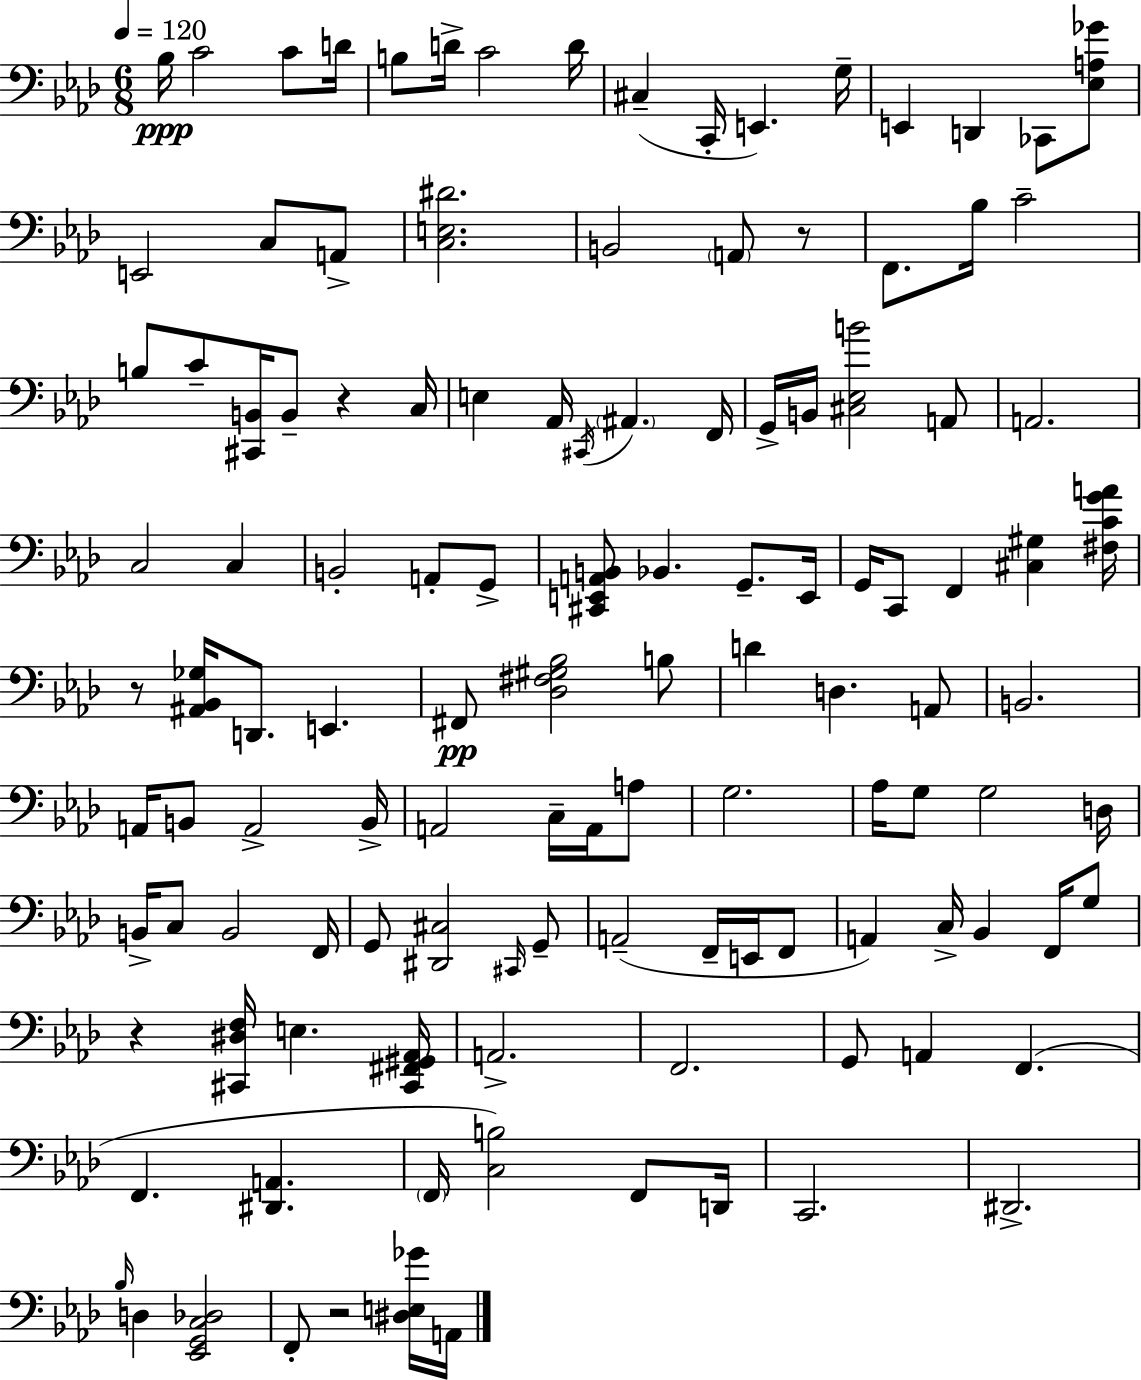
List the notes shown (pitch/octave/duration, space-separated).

Bb3/s C4/h C4/e D4/s B3/e D4/s C4/h D4/s C#3/q C2/s E2/q. G3/s E2/q D2/q Cb2/e [Eb3,A3,Gb4]/e E2/h C3/e A2/e [C3,E3,D#4]/h. B2/h A2/e R/e F2/e. Bb3/s C4/h B3/e C4/e [C#2,B2]/s B2/e R/q C3/s E3/q Ab2/s {C#2/s} A#2/q. F2/s G2/s B2/s [C#3,Eb3,B4]/h A2/e A2/h. C3/h C3/q B2/h A2/e G2/e [C#2,E2,A2,B2]/e Bb2/q. G2/e. E2/s G2/s C2/e F2/q [C#3,G#3]/q [F#3,C4,G4,A4]/s R/e [A#2,Bb2,Gb3]/s D2/e. E2/q. F#2/e [Db3,F#3,G#3,Bb3]/h B3/e D4/q D3/q. A2/e B2/h. A2/s B2/e A2/h B2/s A2/h C3/s A2/s A3/e G3/h. Ab3/s G3/e G3/h D3/s B2/s C3/e B2/h F2/s G2/e [D#2,C#3]/h {C#2/s} G2/e A2/h F2/s E2/s F2/e A2/q C3/s Bb2/q F2/s G3/e R/q [C#2,D#3,F3]/s E3/q. [C#2,F#2,G#2,Ab2]/s A2/h. F2/h. G2/e A2/q F2/q. F2/q. [D#2,A2]/q. F2/s [C3,B3]/h F2/e D2/s C2/h. D#2/h. {Bb3/s} D3/q [Eb2,G2,C3,Db3]/h F2/e R/h [D#3,E3,Gb4]/s A2/s